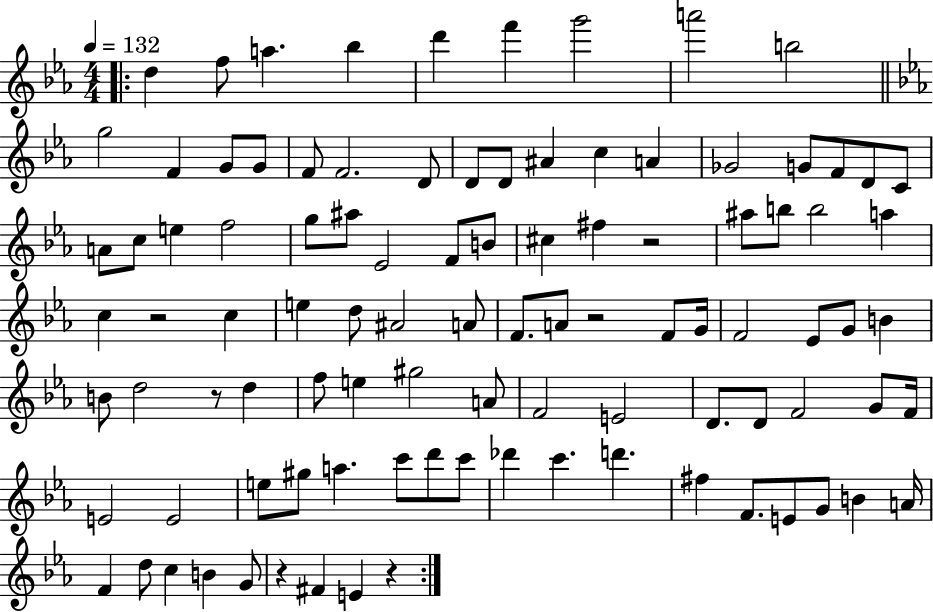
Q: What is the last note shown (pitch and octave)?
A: E4